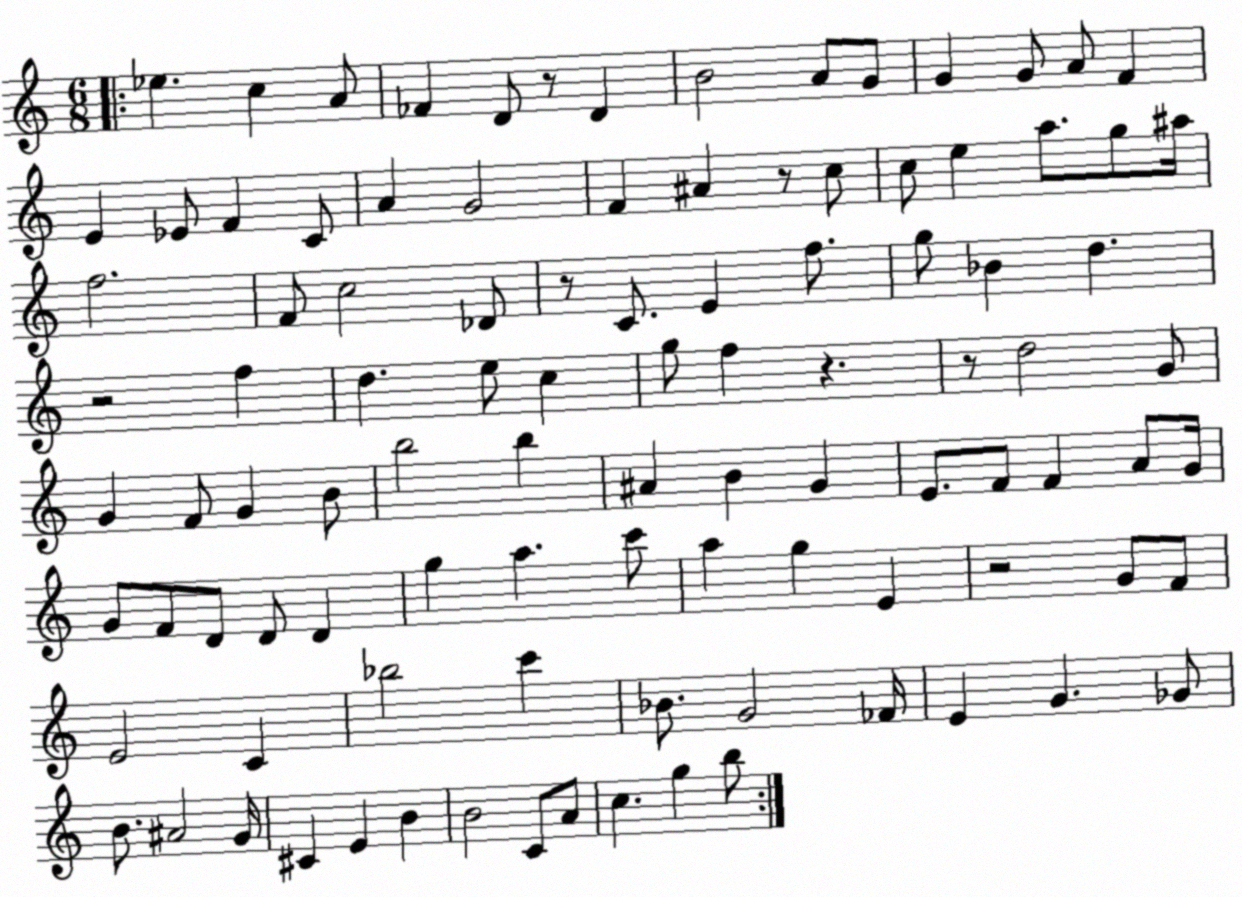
X:1
T:
M:6/8
L:1/8
K:C
|: _e3 c2 A | _F2 D z D2 | B4 A G | G2 G A F2 |
E2 _E F2 C | A2 G4 | F2 ^A2 z c | c e2 a3/2 g ^a/2 |
f6 | F c4 _D | z C3/2 E2 f3/2 | g _B2 d3 |
z4 f2 | d3 e c2 | g f2 z3 | z d4 G |
G2 F G2 B | b4 b2 | ^A2 B2 G2 | E3/2 F F2 A G/2 |
G F D D D2 | g2 a3 c' | a2 g2 E2 | z4 G F |
E4 C2 | _b4 c'2 | _B3/2 G4 _F/2 | E2 G3 _G |
B3/2 ^A4 G/2 | ^C2 E2 B2 | B4 C A | c3 g2 b :|